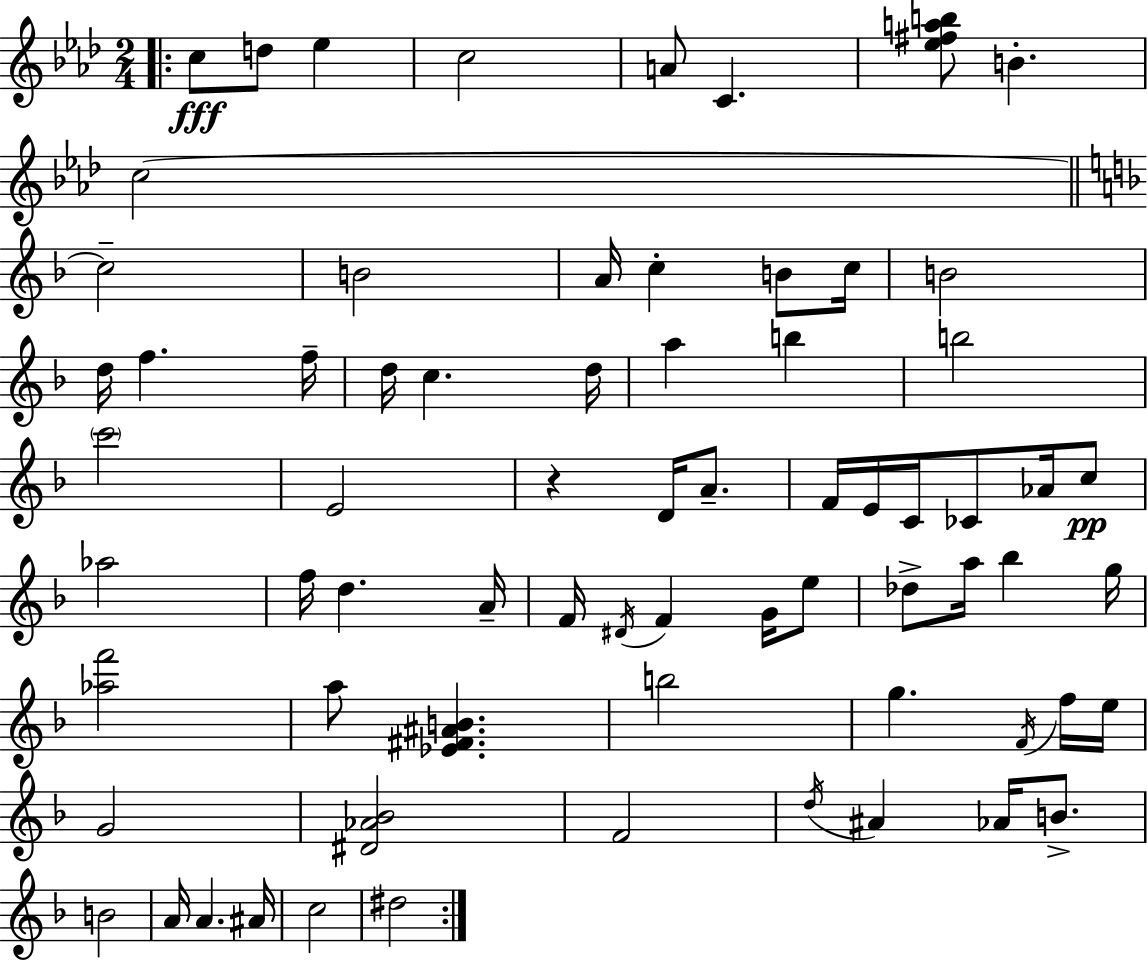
C5/e D5/e Eb5/q C5/h A4/e C4/q. [Eb5,F#5,A5,B5]/e B4/q. C5/h C5/h B4/h A4/s C5/q B4/e C5/s B4/h D5/s F5/q. F5/s D5/s C5/q. D5/s A5/q B5/q B5/h C6/h E4/h R/q D4/s A4/e. F4/s E4/s C4/s Cb4/e Ab4/s C5/e Ab5/h F5/s D5/q. A4/s F4/s {D#4/s} F4/q G4/s E5/e Db5/e A5/s Bb5/q G5/s [Ab5,F6]/h A5/e [Eb4,F#4,A#4,B4]/q. B5/h G5/q. {F4/s} F5/s E5/s G4/h [D#4,Ab4,Bb4]/h F4/h {D5/s} A#4/q Ab4/s B4/e. B4/h A4/s A4/q. A#4/s C5/h D#5/h